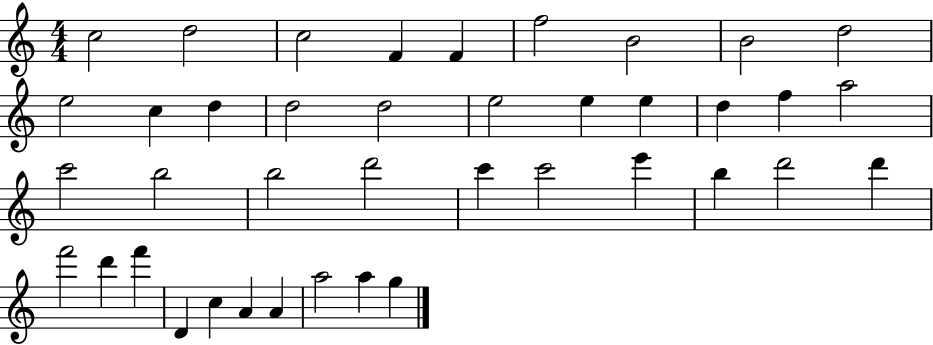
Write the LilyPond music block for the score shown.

{
  \clef treble
  \numericTimeSignature
  \time 4/4
  \key c \major
  c''2 d''2 | c''2 f'4 f'4 | f''2 b'2 | b'2 d''2 | \break e''2 c''4 d''4 | d''2 d''2 | e''2 e''4 e''4 | d''4 f''4 a''2 | \break c'''2 b''2 | b''2 d'''2 | c'''4 c'''2 e'''4 | b''4 d'''2 d'''4 | \break f'''2 d'''4 f'''4 | d'4 c''4 a'4 a'4 | a''2 a''4 g''4 | \bar "|."
}